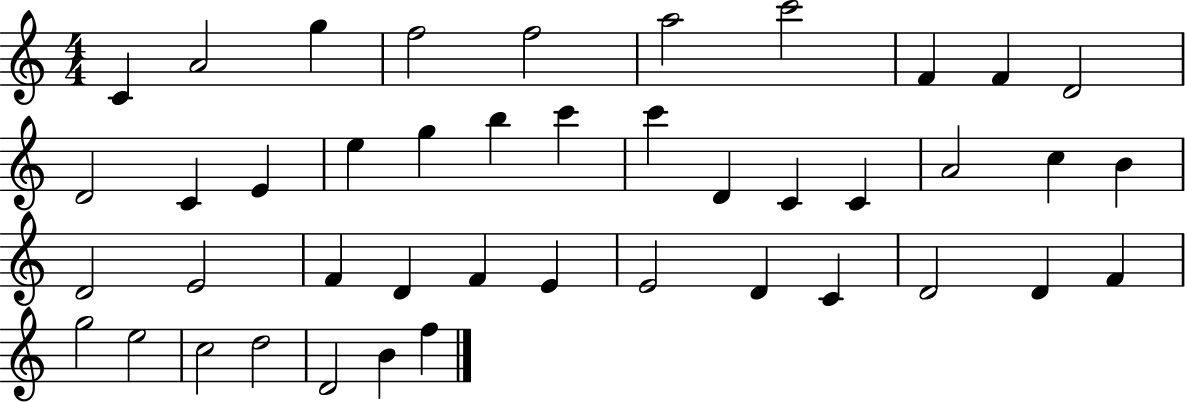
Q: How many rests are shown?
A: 0